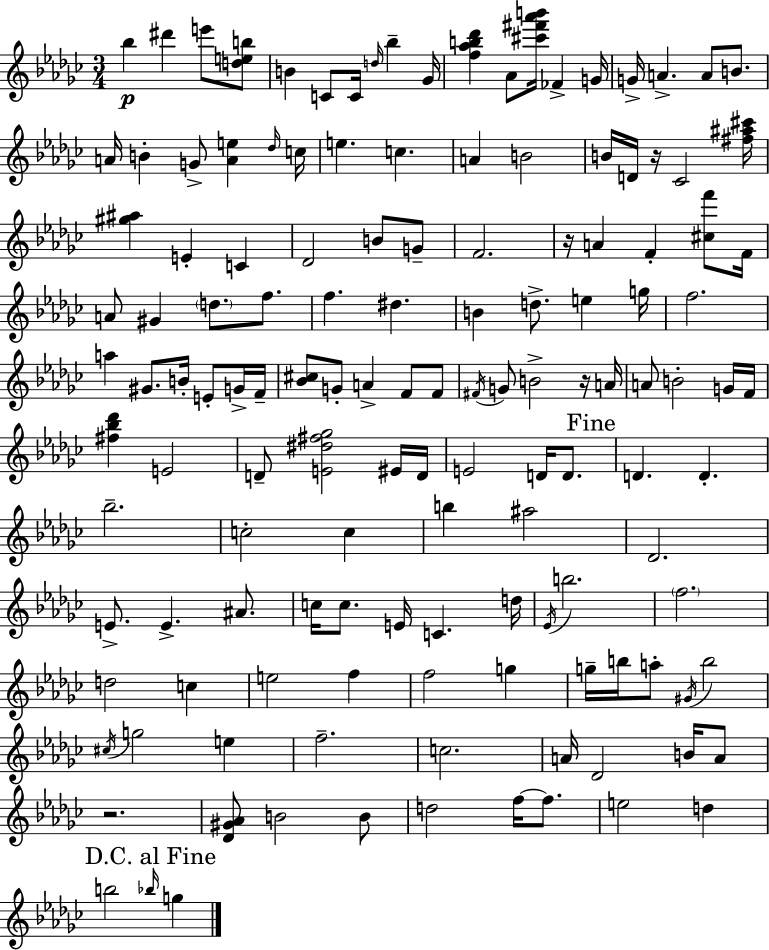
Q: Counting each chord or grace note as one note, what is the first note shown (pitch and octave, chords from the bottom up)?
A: Bb5